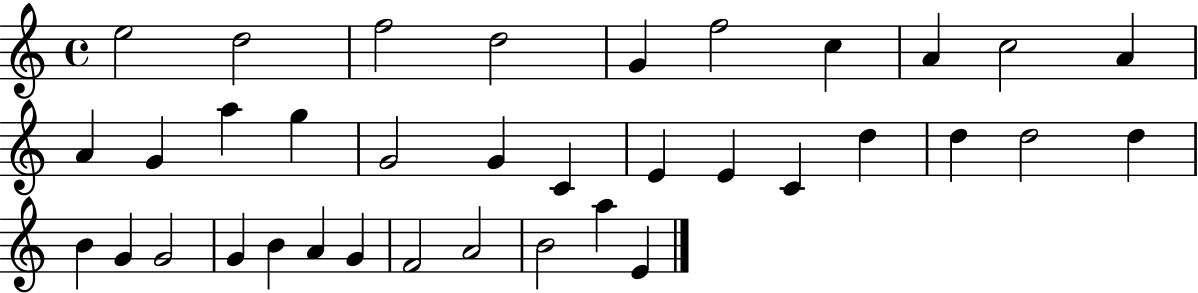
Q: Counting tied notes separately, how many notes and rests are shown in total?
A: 36